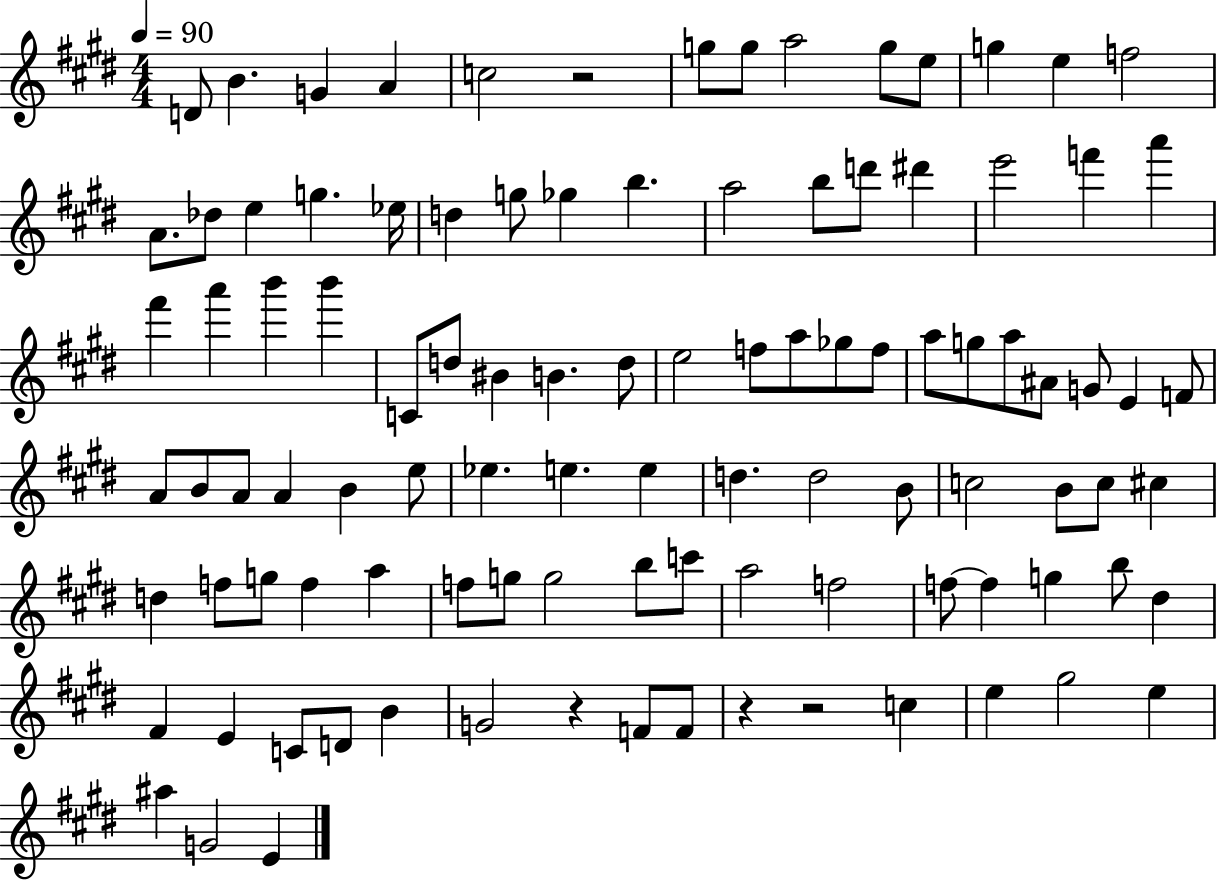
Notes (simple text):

D4/e B4/q. G4/q A4/q C5/h R/h G5/e G5/e A5/h G5/e E5/e G5/q E5/q F5/h A4/e. Db5/e E5/q G5/q. Eb5/s D5/q G5/e Gb5/q B5/q. A5/h B5/e D6/e D#6/q E6/h F6/q A6/q F#6/q A6/q B6/q B6/q C4/e D5/e B#4/q B4/q. D5/e E5/h F5/e A5/e Gb5/e F5/e A5/e G5/e A5/e A#4/e G4/e E4/q F4/e A4/e B4/e A4/e A4/q B4/q E5/e Eb5/q. E5/q. E5/q D5/q. D5/h B4/e C5/h B4/e C5/e C#5/q D5/q F5/e G5/e F5/q A5/q F5/e G5/e G5/h B5/e C6/e A5/h F5/h F5/e F5/q G5/q B5/e D#5/q F#4/q E4/q C4/e D4/e B4/q G4/h R/q F4/e F4/e R/q R/h C5/q E5/q G#5/h E5/q A#5/q G4/h E4/q